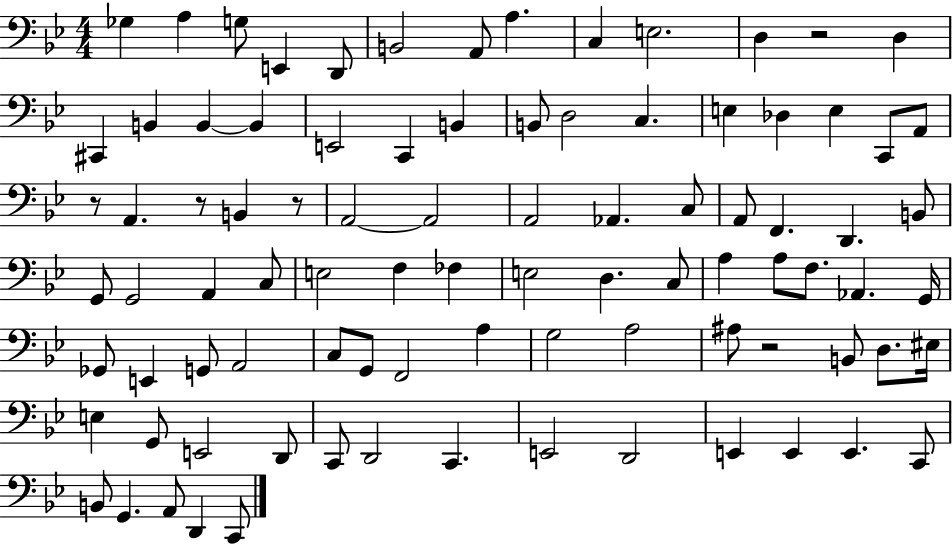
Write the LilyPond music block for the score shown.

{
  \clef bass
  \numericTimeSignature
  \time 4/4
  \key bes \major
  ges4 a4 g8 e,4 d,8 | b,2 a,8 a4. | c4 e2. | d4 r2 d4 | \break cis,4 b,4 b,4~ b,4 | e,2 c,4 b,4 | b,8 d2 c4. | e4 des4 e4 c,8 a,8 | \break r8 a,4. r8 b,4 r8 | a,2~ a,2 | a,2 aes,4. c8 | a,8 f,4. d,4. b,8 | \break g,8 g,2 a,4 c8 | e2 f4 fes4 | e2 d4. c8 | a4 a8 f8. aes,4. g,16 | \break ges,8 e,4 g,8 a,2 | c8 g,8 f,2 a4 | g2 a2 | ais8 r2 b,8 d8. eis16 | \break e4 g,8 e,2 d,8 | c,8 d,2 c,4. | e,2 d,2 | e,4 e,4 e,4. c,8 | \break b,8 g,4. a,8 d,4 c,8 | \bar "|."
}